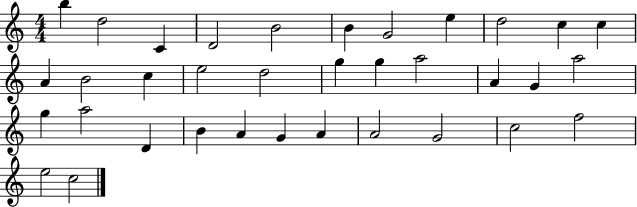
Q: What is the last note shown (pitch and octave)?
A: C5